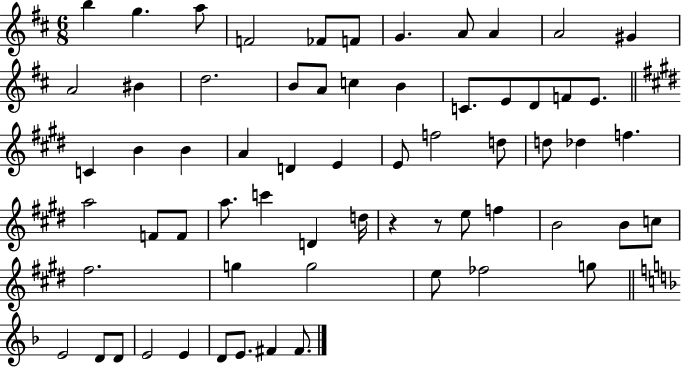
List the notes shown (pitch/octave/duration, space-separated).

B5/q G5/q. A5/e F4/h Fb4/e F4/e G4/q. A4/e A4/q A4/h G#4/q A4/h B#4/q D5/h. B4/e A4/e C5/q B4/q C4/e. E4/e D4/e F4/e E4/e. C4/q B4/q B4/q A4/q D4/q E4/q E4/e F5/h D5/e D5/e Db5/q F5/q. A5/h F4/e F4/e A5/e. C6/q D4/q D5/s R/q R/e E5/e F5/q B4/h B4/e C5/e F#5/h. G5/q G5/h E5/e Fb5/h G5/e E4/h D4/e D4/e E4/h E4/q D4/e E4/e. F#4/q F#4/e.